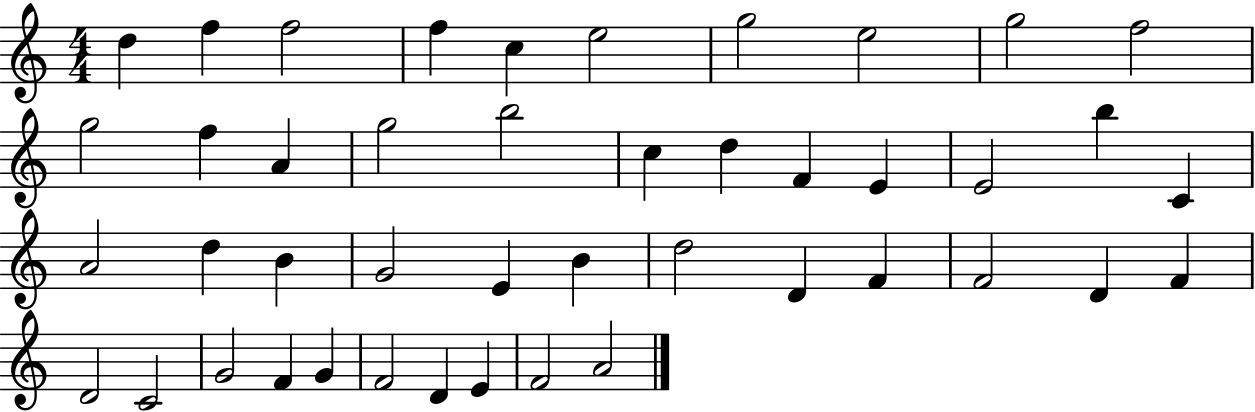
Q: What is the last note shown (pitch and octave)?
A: A4